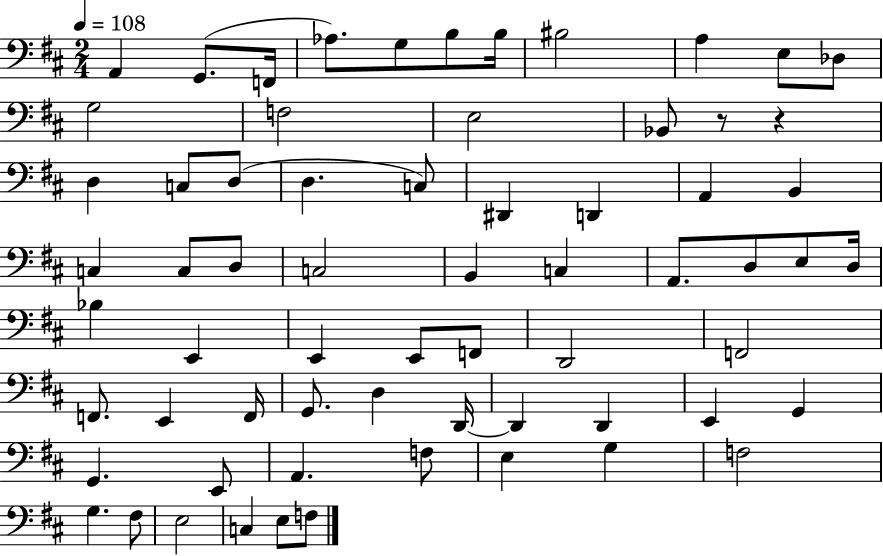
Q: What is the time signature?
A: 2/4